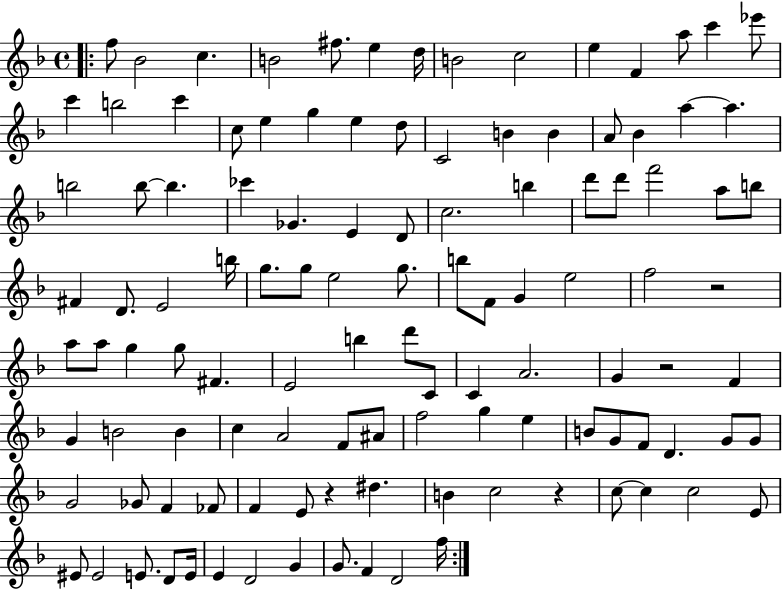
{
  \clef treble
  \time 4/4
  \defaultTimeSignature
  \key f \major
  \repeat volta 2 { \bar ".|:" f''8 bes'2 c''4. | b'2 fis''8. e''4 d''16 | b'2 c''2 | e''4 f'4 a''8 c'''4 ees'''8 | \break c'''4 b''2 c'''4 | c''8 e''4 g''4 e''4 d''8 | c'2 b'4 b'4 | a'8 bes'4 a''4~ a''4. | \break b''2 b''8~ b''4. | ces'''4 ges'4. e'4 d'8 | c''2. b''4 | d'''8 d'''8 f'''2 a''8 b''8 | \break fis'4 d'8. e'2 b''16 | g''8. g''8 e''2 g''8. | b''8 f'8 g'4 e''2 | f''2 r2 | \break a''8 a''8 g''4 g''8 fis'4. | e'2 b''4 d'''8 c'8 | c'4 a'2. | g'4 r2 f'4 | \break g'4 b'2 b'4 | c''4 a'2 f'8 ais'8 | f''2 g''4 e''4 | b'8 g'8 f'8 d'4. g'8 g'8 | \break g'2 ges'8 f'4 fes'8 | f'4 e'8 r4 dis''4. | b'4 c''2 r4 | c''8~ c''4 c''2 e'8 | \break eis'8 eis'2 e'8. d'8 e'16 | e'4 d'2 g'4 | g'8. f'4 d'2 f''16 | }
}